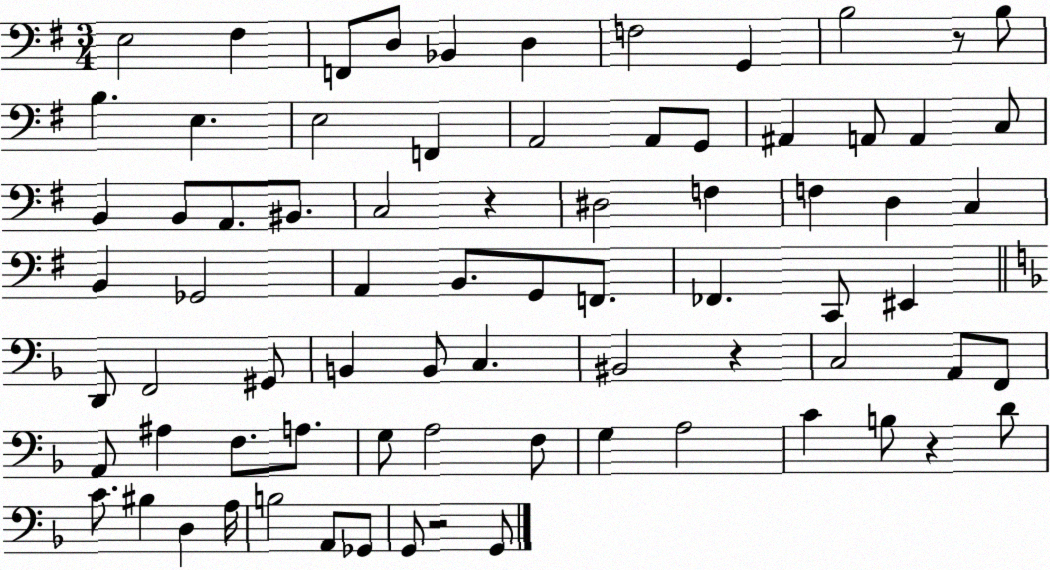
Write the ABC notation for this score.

X:1
T:
M:3/4
L:1/8
K:G clef=bass
E,4 F,2 | =F,, D, _B,,2 D,2 | =F,4 G,,2 | B,4 z B, |
B,3 E,3 | E,4 =F,,2 | A,,4 A,, G,, | ^A,,2 =A,, =A,,2 C, |
B,,2 B,, A,,3/2 ^B,,3/2 | C,4 z2 | ^D,4 =F,2 | =F,2 D,2 C,2 |
B,,2 _G,,4 | A,,2 B,,3/2 G,, =F,,3/2 | _F,,3 C,, ^E,,2 ||
K:F clef=bass
D,, F,,4 ^G,, | =B,,2 =B,, C,3 | ^B,,4 z2 | C,4 A,, F,, |
A,, ^A,2 F,3/2 =A,3/2 | G, A,4 F, | G,2 A,4 | C2 =B, z2 D |
C3/2 ^B,2 D,2 A,/2 | =B,4 A,, _G,, | G,, z4 G,, |]